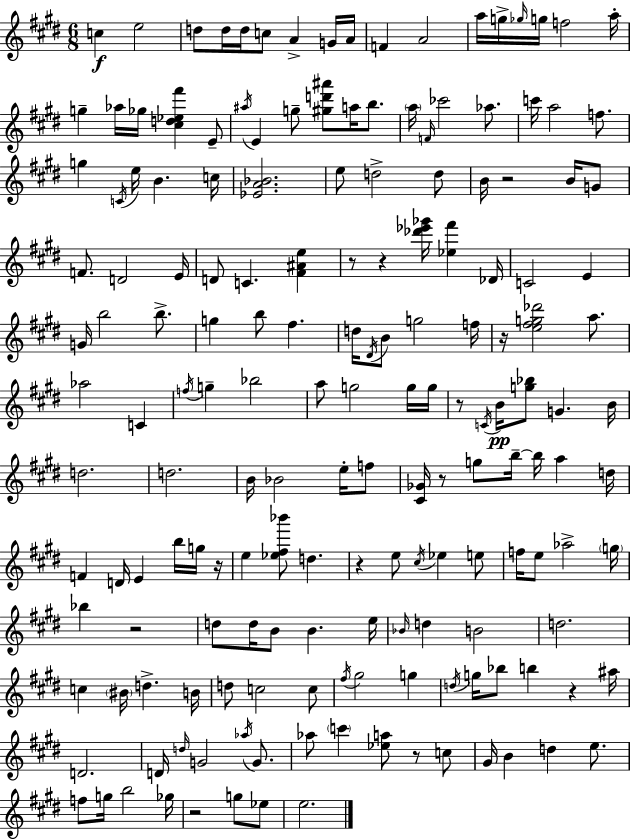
C5/q E5/h D5/e D5/s D5/s C5/e A4/q G4/s A4/s F4/q A4/h A5/s G5/s {Gb5/s} G5/s F5/h A5/s G5/q Ab5/s Gb5/s [C#5,D5,Eb5,F#6]/q E4/e {A#5/s} E4/q G5/e [G#5,D6,A#6]/e A5/s B5/e. A5/s {F4/s} Cb6/h Ab5/e. C6/s A5/h F5/e. G5/q {C4/s} E5/s B4/q. C5/s [Eb4,A4,Bb4]/h. E5/e D5/h D5/e B4/s R/h B4/s G4/e F4/e. D4/h E4/s D4/e C4/q. [F#4,A#4,E5]/q R/e R/q [Db6,Eb6,Gb6]/s [Eb5,F#6]/q Db4/s C4/h E4/q G4/s B5/h B5/e. G5/q B5/e F#5/q. D5/s {D#4/s} B4/e G5/h F5/s R/s [E5,F#5,G5,Db6]/h A5/e. Ab5/h C4/q {F5/s} G5/q Bb5/h A5/e G5/h G5/s G5/s R/e {C4/s} B4/s [G5,Bb5]/e G4/q. B4/s D5/h. D5/h. B4/s Bb4/h E5/s F5/e [C#4,Gb4]/s R/e G5/e B5/s B5/s A5/q D5/s F4/q D4/s E4/q B5/s G5/s R/s E5/q [Eb5,F#5,Bb6]/e D5/q. R/q E5/e {C#5/s} Eb5/q E5/e F5/s E5/e Ab5/h G5/s Bb5/q R/h D5/e D5/s B4/e B4/q. E5/s {Bb4/s} D5/q B4/h D5/h. C5/q B#4/s D5/q. B4/s D5/e C5/h C5/e {F#5/s} G#5/h G5/q {D5/s} G5/s Bb5/e B5/q R/q A#5/s D4/h. D4/s {D5/s} G4/h {Ab5/s} G4/e. Ab5/e C6/q [Eb5,A5]/e R/e C5/e G#4/s B4/q D5/q E5/e. F5/e G5/s B5/h Gb5/s R/h G5/e Eb5/e E5/h.